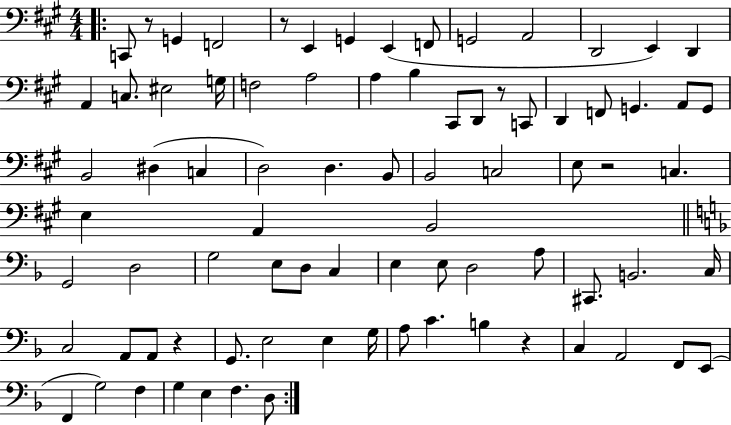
X:1
T:
M:4/4
L:1/8
K:A clef=bass
|: =C,, z =G,,2 =F,,4 | z E,,2 =G,,2 (E,,2 =F,, | =G,,4 A,,4 | D,,4 E,,2) D,,2 |
A,,2 =C,3/2 ^E,4 =G,/2 | =F,4 A,4 | A,2 B,2 C,, D,, z =C,, | D,,2 =F,, =G,,3 A,, =G,, |
B,,4 (^D,2 =C,2 | D,4) D,3 B,, | B,,4 =C,4 | E, z4 =C,3 |
E,2 A,,2 B,,4 ||
K:Dm clef=bass
G,,4 D,4 | G,4 E, D, C,2 | E,2 E, D,4 A, | ^C,,3/2 =B,,6 =C,/2 |
C,4 A,, A,, z2 | G,,3/2 E,4 E,2 G,/2 | A, C3 =B,2 z2 | C,2 A,,4 F,, (E,, |
F,,2 G,4) F,2 | G,2 E,2 F,3 D, :|